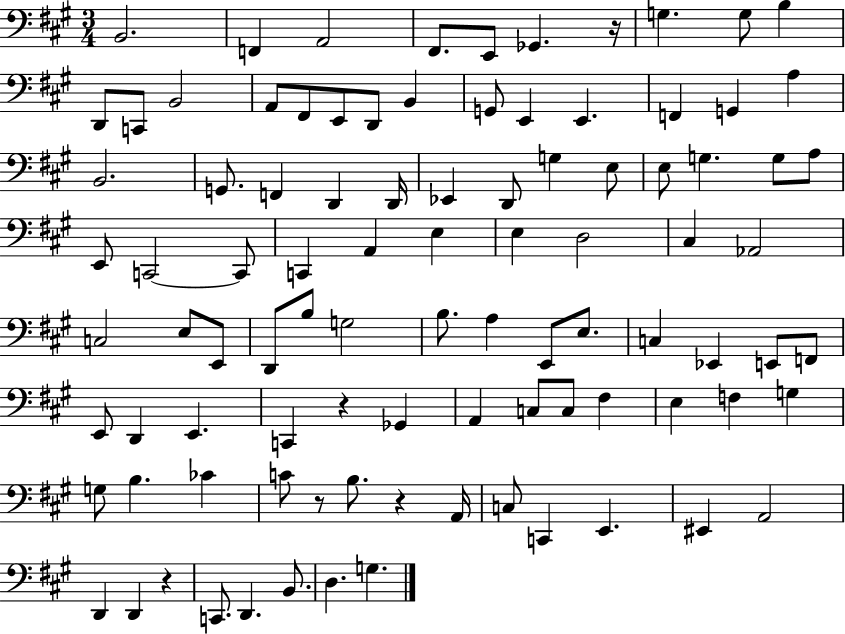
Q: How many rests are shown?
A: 5